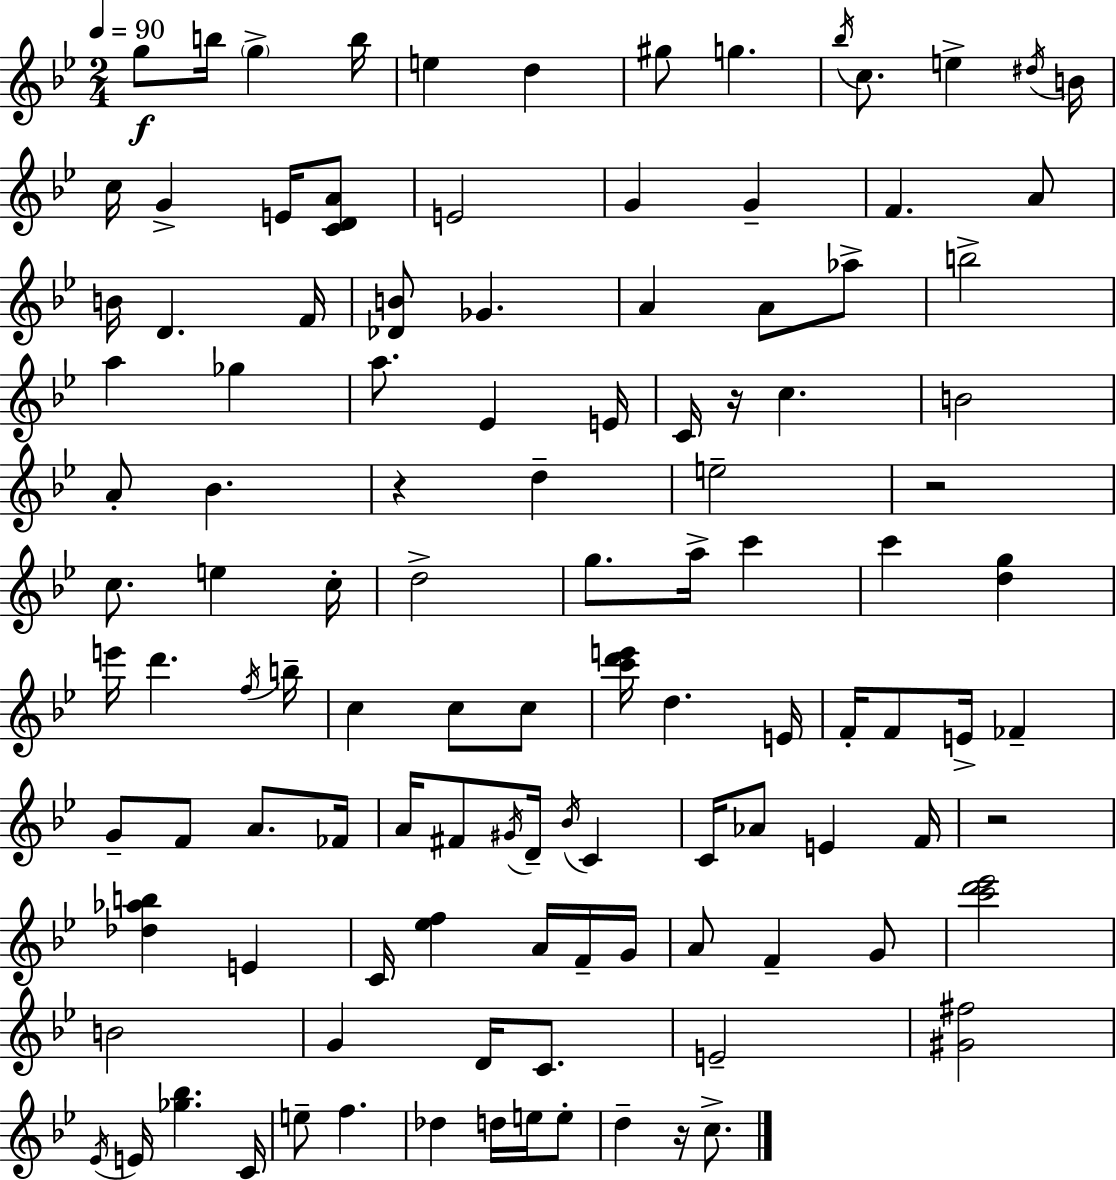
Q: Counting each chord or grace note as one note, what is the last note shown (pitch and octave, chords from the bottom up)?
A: C5